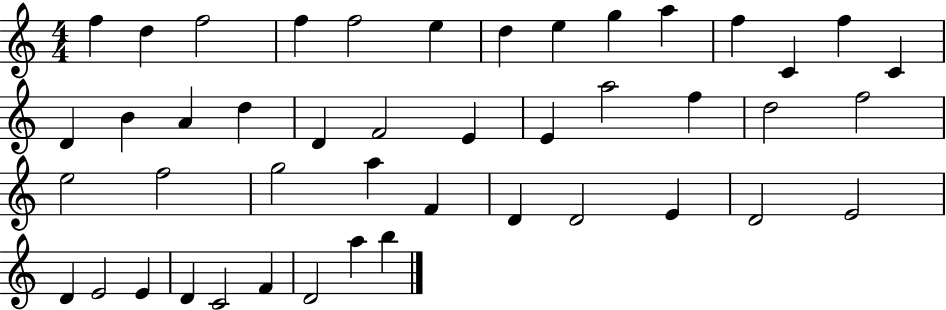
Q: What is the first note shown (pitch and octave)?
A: F5